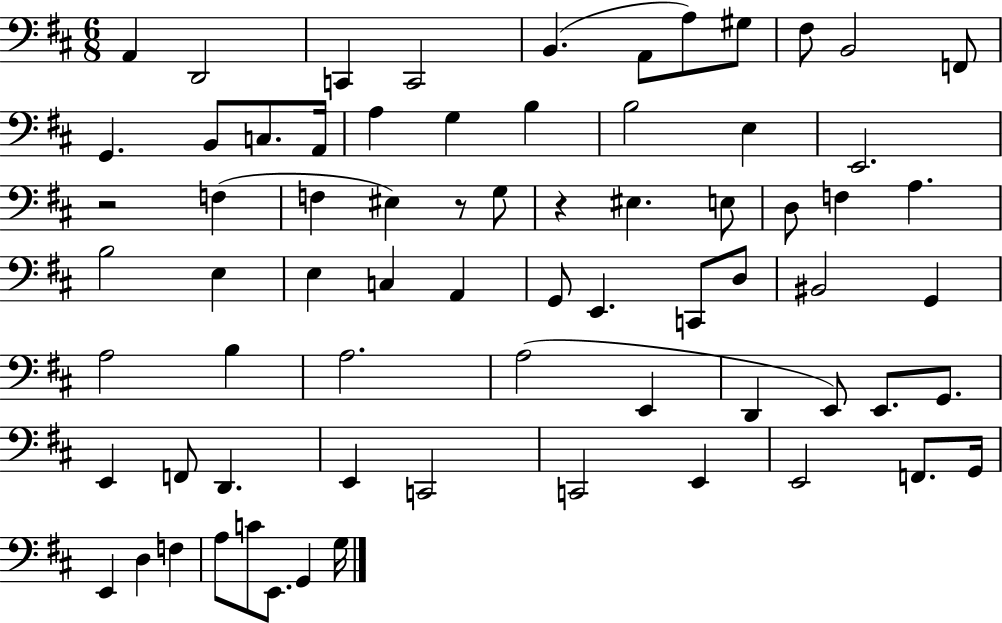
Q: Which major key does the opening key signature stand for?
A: D major